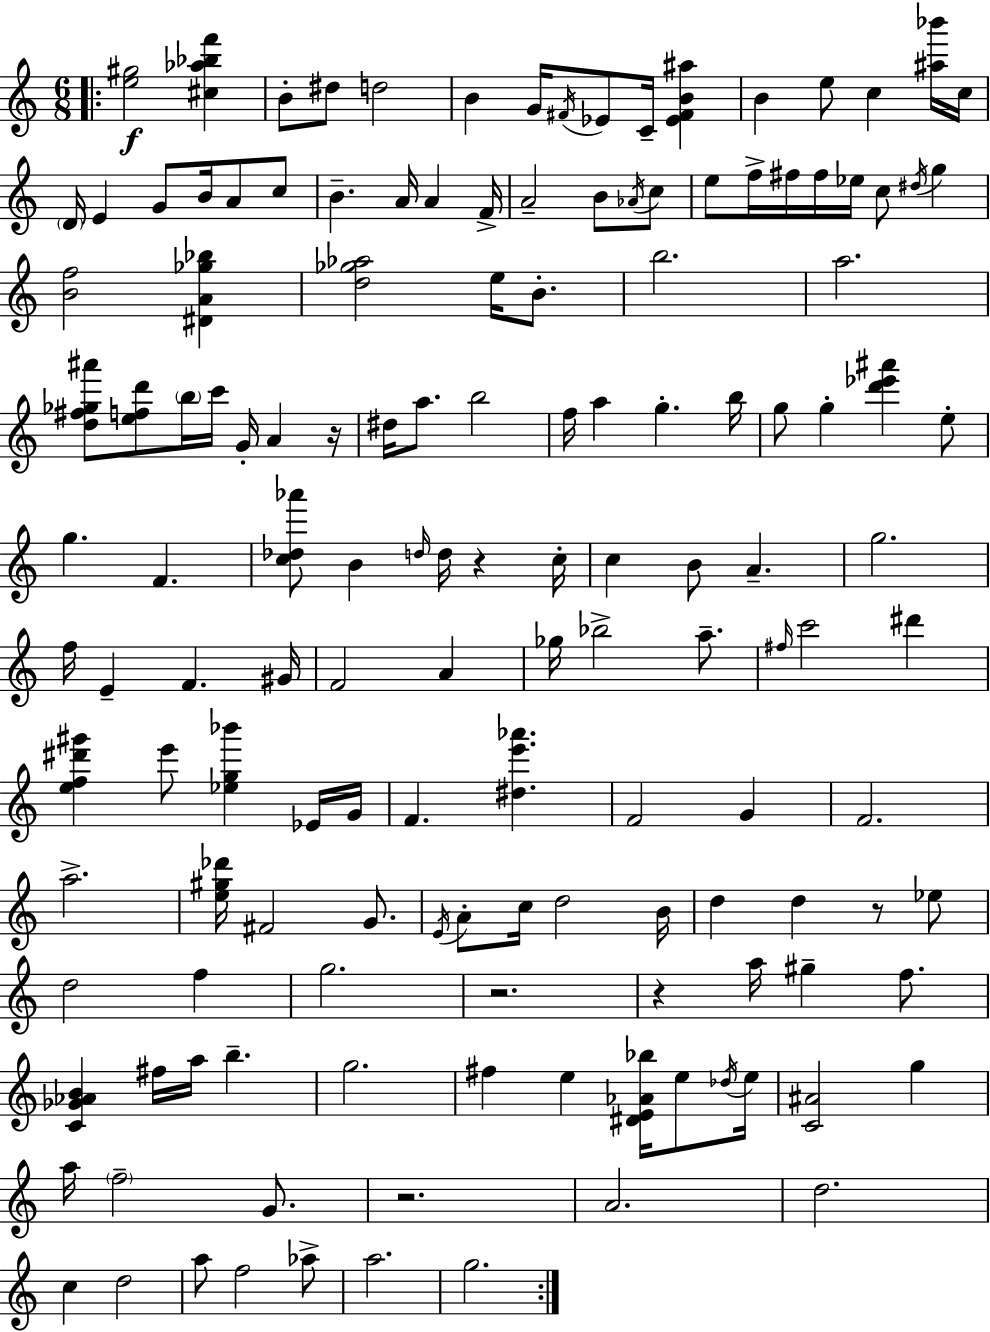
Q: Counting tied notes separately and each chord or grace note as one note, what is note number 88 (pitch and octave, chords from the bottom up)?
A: [Eb5,G5,Bb6]